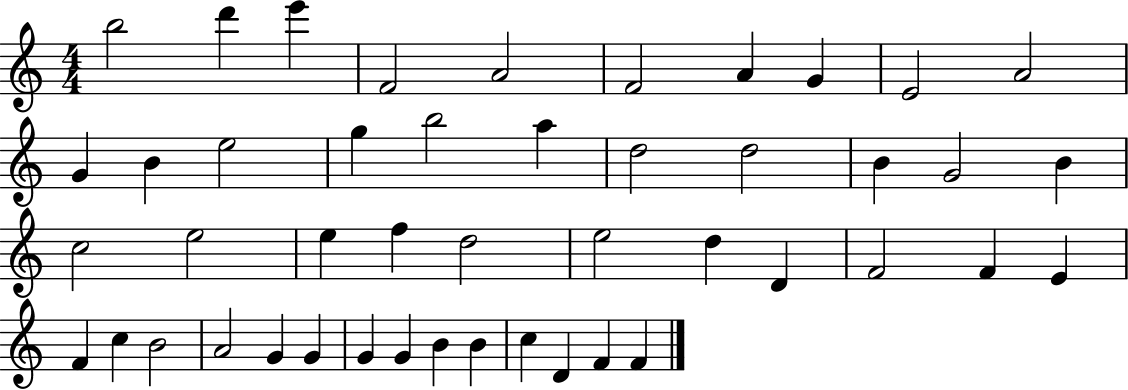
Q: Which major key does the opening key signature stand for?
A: C major